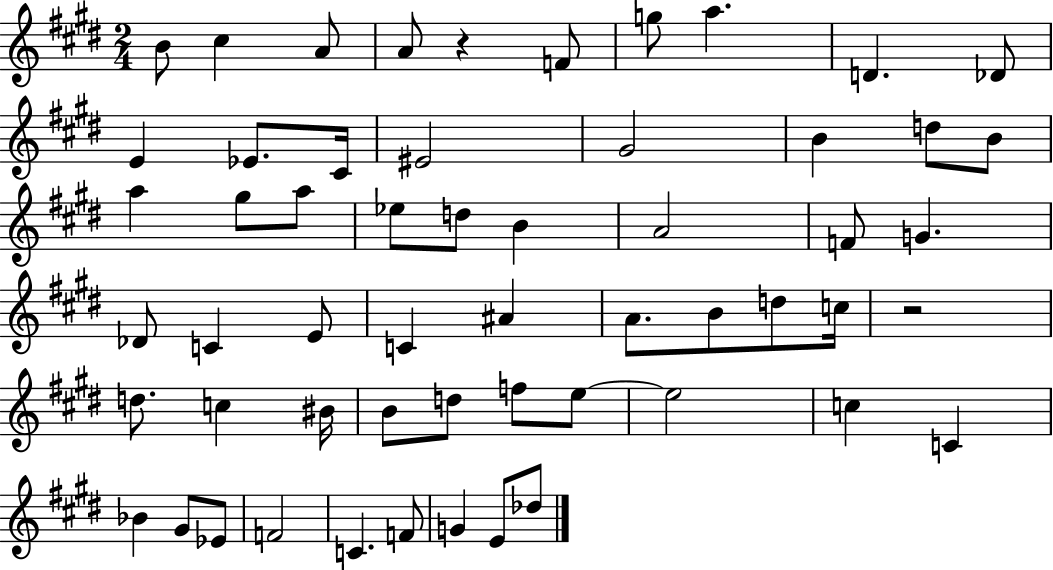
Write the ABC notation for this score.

X:1
T:
M:2/4
L:1/8
K:E
B c2 A | A z2 =F | =g a3 | =D3 _D |
E2 _E3/2 C/2 | ^E4 | G4 | B2 =d B |
a2 g a | _e =d B2 | A4 | =F =G3 |
_D =C2 E | =C2 ^A2 | A3/2 B =d =c/2 | z4 |
=d3/2 =c2 ^B/2 | B =d =f e- | e4 | =c2 =C2 |
_B2 G _E | =F4 | =C3 =F | =G2 E _d |]